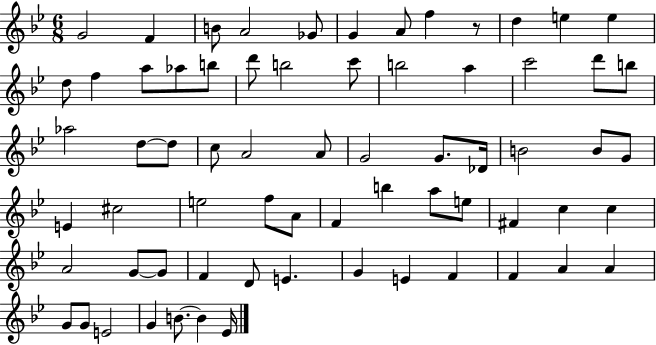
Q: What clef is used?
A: treble